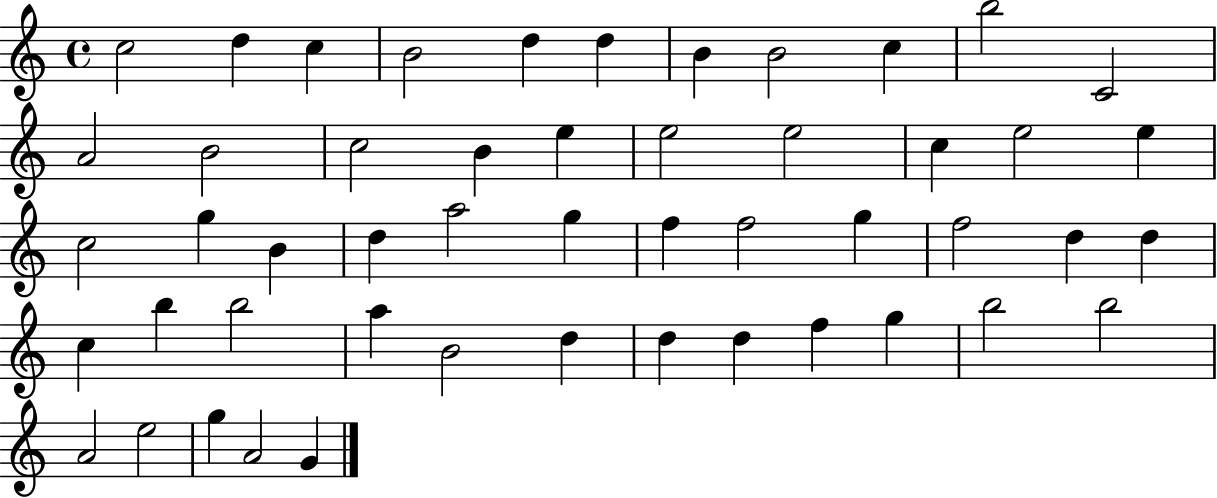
C5/h D5/q C5/q B4/h D5/q D5/q B4/q B4/h C5/q B5/h C4/h A4/h B4/h C5/h B4/q E5/q E5/h E5/h C5/q E5/h E5/q C5/h G5/q B4/q D5/q A5/h G5/q F5/q F5/h G5/q F5/h D5/q D5/q C5/q B5/q B5/h A5/q B4/h D5/q D5/q D5/q F5/q G5/q B5/h B5/h A4/h E5/h G5/q A4/h G4/q